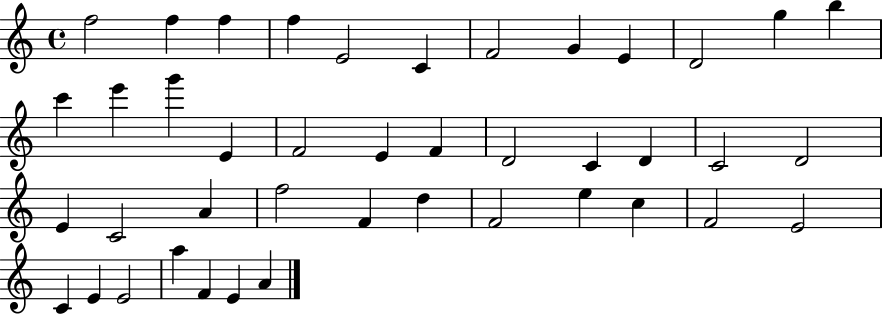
{
  \clef treble
  \time 4/4
  \defaultTimeSignature
  \key c \major
  f''2 f''4 f''4 | f''4 e'2 c'4 | f'2 g'4 e'4 | d'2 g''4 b''4 | \break c'''4 e'''4 g'''4 e'4 | f'2 e'4 f'4 | d'2 c'4 d'4 | c'2 d'2 | \break e'4 c'2 a'4 | f''2 f'4 d''4 | f'2 e''4 c''4 | f'2 e'2 | \break c'4 e'4 e'2 | a''4 f'4 e'4 a'4 | \bar "|."
}